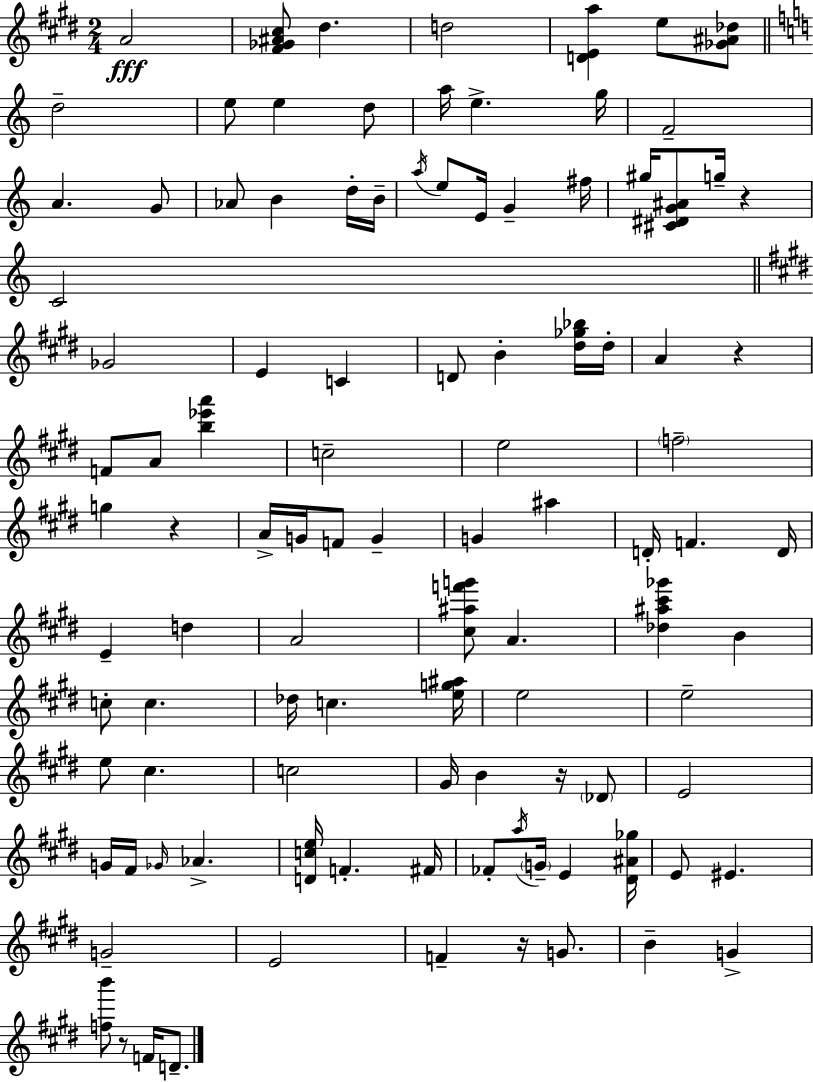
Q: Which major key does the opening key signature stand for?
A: E major